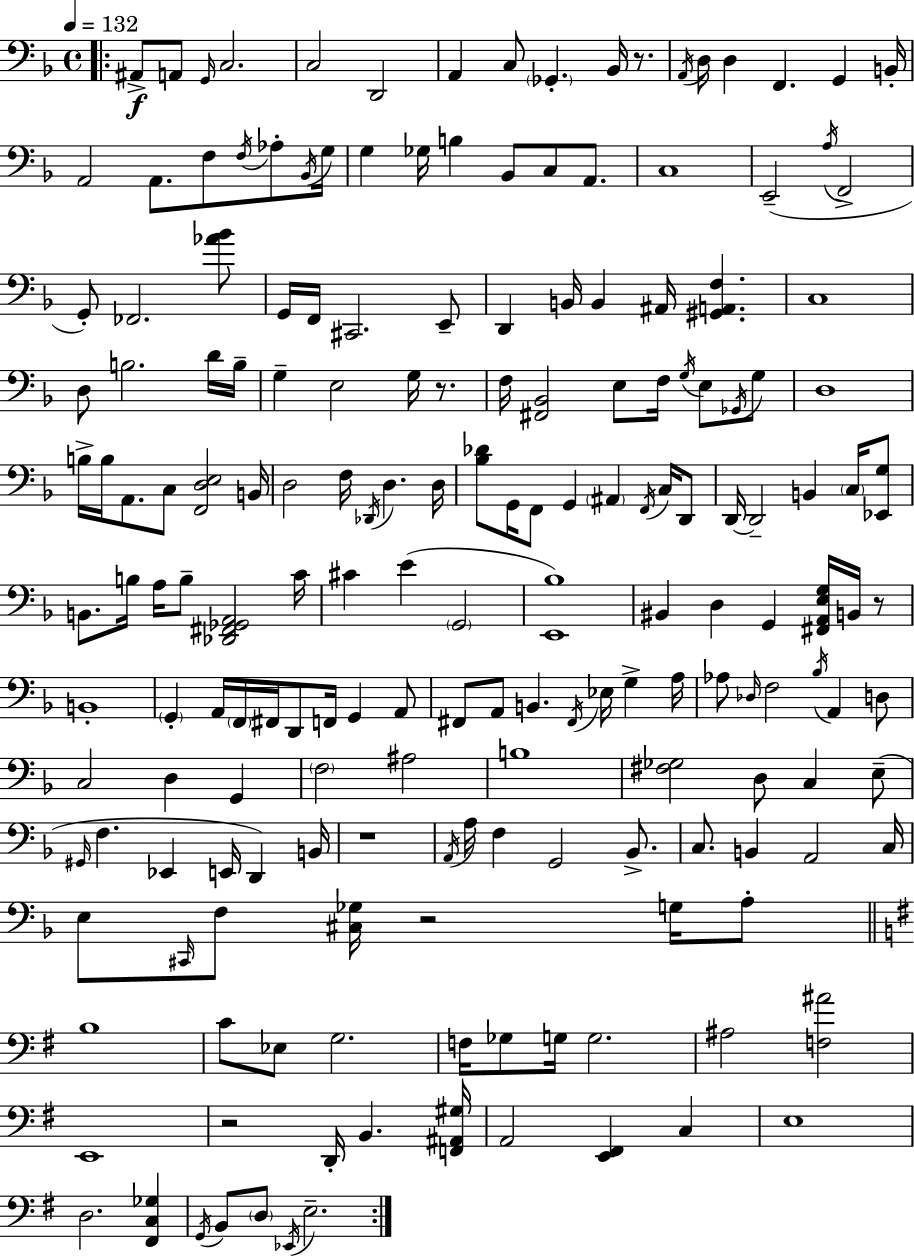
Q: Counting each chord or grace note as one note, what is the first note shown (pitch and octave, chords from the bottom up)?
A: A#2